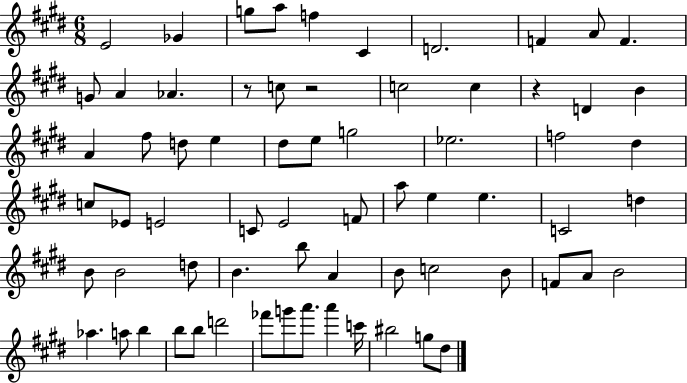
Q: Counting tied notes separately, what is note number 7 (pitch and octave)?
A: D4